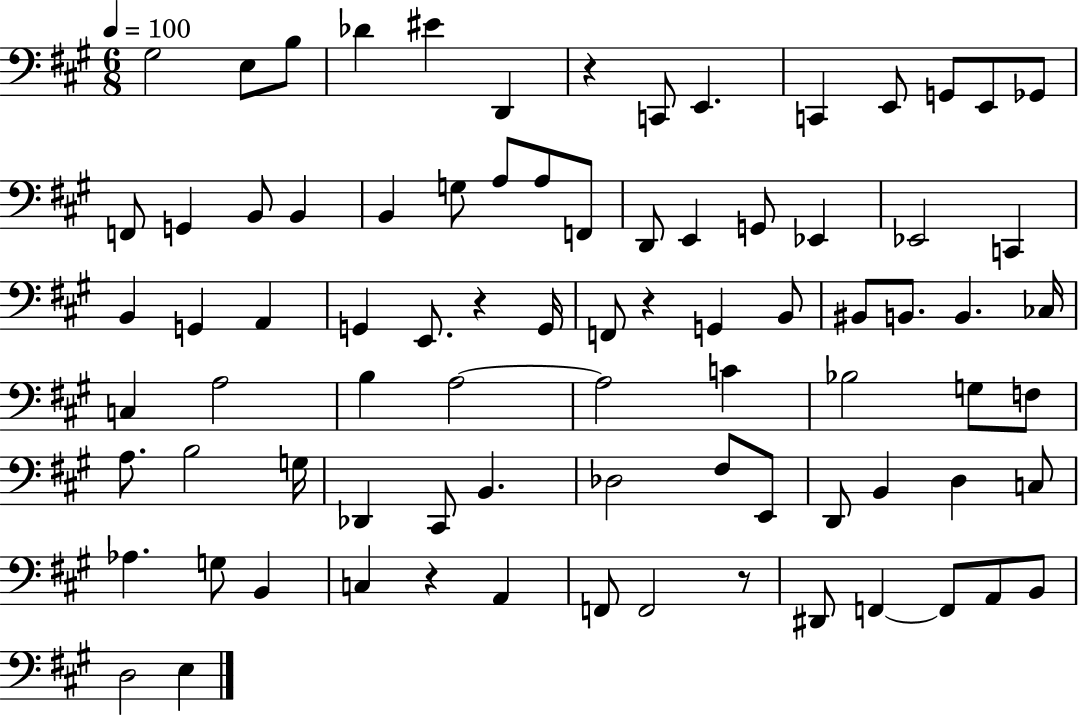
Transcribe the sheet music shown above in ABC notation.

X:1
T:
M:6/8
L:1/8
Q:1/4=100
K:A clef=bass
G,4 E, B, | _D2 ^E2 =D,,2 | z2 =C,, E,,3 | =C,,2 E,, =G,, E,, _G,, |
=F,, =G,,2 B,, B,,2 | B,,2 =G, A, A, =F,, | D,, E,,2 =G,, _E,,2 | _E,,4 =C,,2 |
B,,2 =G,,2 A,,2 | =G,,2 E,,3/2 z2 =G,,/2 | =F,, z2 =G,,2 B,, | ^B,, =B,,3/2 =B,,3 _C,/2 |
=C,2 A,4 | B,2 A,4- | A,4 =C2 | _B,4 =G, =F, |
A,3/2 B,4 =G,/2 | _D,,2 C,, B,,3 | _D,4 F, E,, | D,, B,,2 D,2 =C, |
_A,3 =G, B,,2 | =C,2 z2 A,,2 | =F,, =F,,4 z | ^D,, =F,,2- =F,, A,, B,, |
D,4 E,2 |]